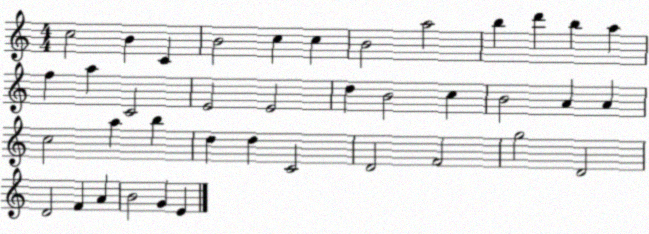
X:1
T:
M:4/4
L:1/8
K:C
c4 B2 C2 | B4 c2 c2 | B4 a4 | b2 d'2 b2 a2 |
f2 a2 C4 | E4 E4 | d2 B4 c2 | B4 A2 A2 |
c4 a2 b2 | d2 d2 C4 | D4 F4 | g4 D4 |
D4 F2 A2 | B4 G2 E2 |]